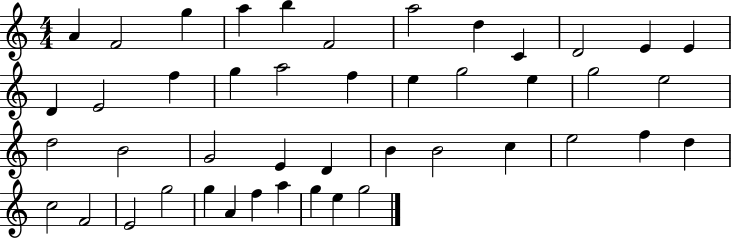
A4/q F4/h G5/q A5/q B5/q F4/h A5/h D5/q C4/q D4/h E4/q E4/q D4/q E4/h F5/q G5/q A5/h F5/q E5/q G5/h E5/q G5/h E5/h D5/h B4/h G4/h E4/q D4/q B4/q B4/h C5/q E5/h F5/q D5/q C5/h F4/h E4/h G5/h G5/q A4/q F5/q A5/q G5/q E5/q G5/h